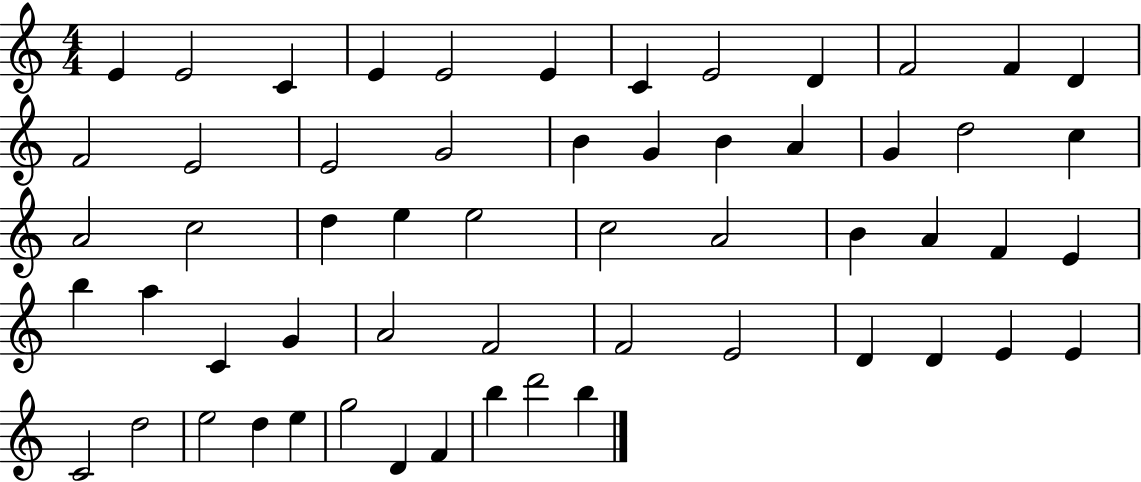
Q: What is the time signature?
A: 4/4